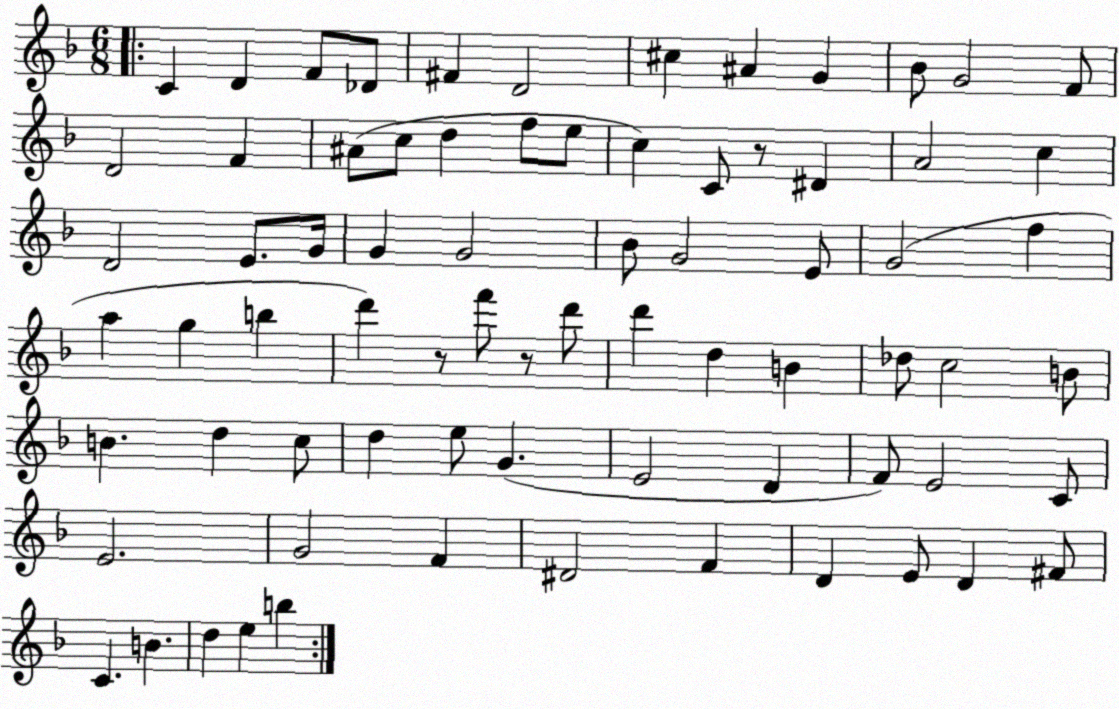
X:1
T:
M:6/8
L:1/8
K:F
|: C2 D2 F _D | ^F2 D4 | ^c2 ^A2 G2 | B G4 F |
D4 F2 | (^A c d2 f e | c2) C z ^D2 | A4 c2 |
D4 E3/2 G/2 | G2 G4 | B G4 E | (G4 f2 |
a2 g2 =b2 | d'2) z f' z d' | d'2 d2 =B2 | _d c4 =B |
=B3 d2 c | d2 e (G3 | E4 D2 | F) E4 C |
E6 | G4 F2 | ^D4 F2 | D2 E D2 ^F |
C3 =B3 | d2 e2 =b2 :|